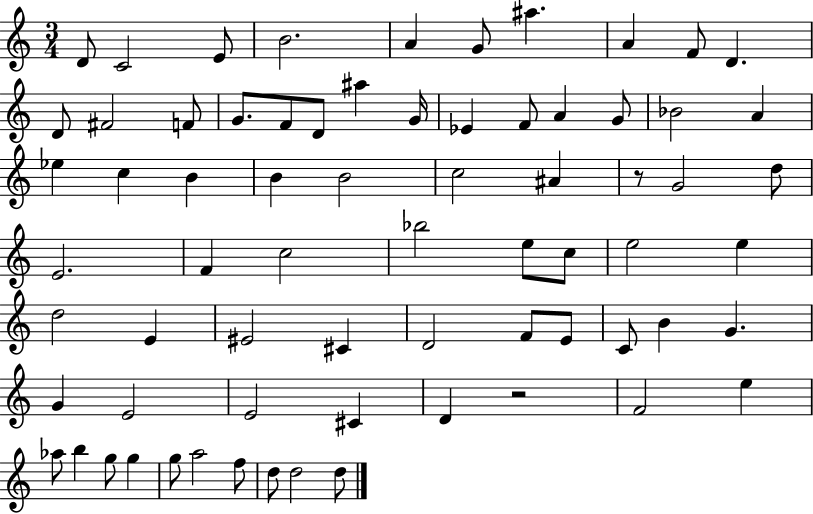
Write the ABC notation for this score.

X:1
T:
M:3/4
L:1/8
K:C
D C4 E | B6 | A2 G ^a3 | A2 F D3 |
D ^F4 =F | G3/2 F D ^a2 G/2 | _E2 F A2 G | _B4 A2 |
_e2 c2 B2 | B2 B4 | c4 ^A2 | z G4 d |
E6 | F2 c4 | _b4 e c | e4 e2 |
d4 E2 | ^E4 ^C2 | D4 F E | C B2 G3 |
G2 E4 | E4 ^C2 | D2 z4 | F4 e2 |
_a b2 g g2 | g a4 f | d d4 d |]